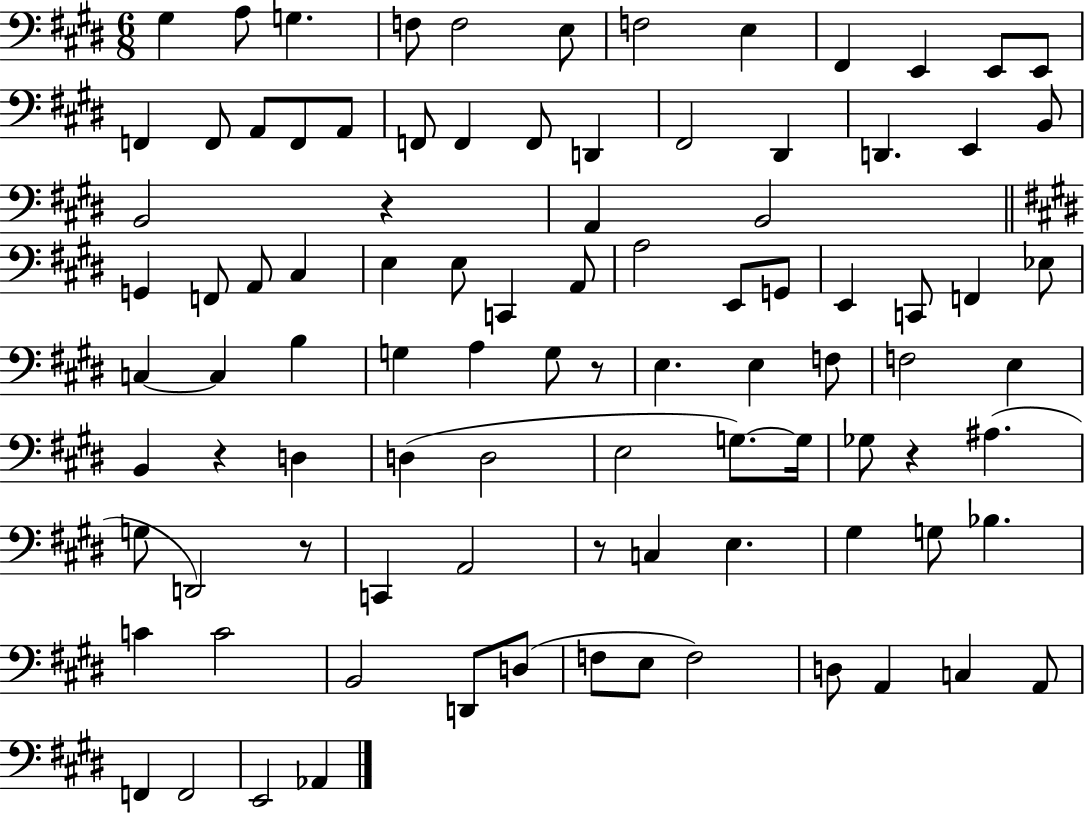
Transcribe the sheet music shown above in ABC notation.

X:1
T:
M:6/8
L:1/8
K:E clef=bass
G,2 A, =G,3 | =F, =F,4 E, | =F,4 E,2 | F,,2 E,,2 E,, E,, |
=F,,2 =F,, A,, =F,, A,, | =F,, =F,,2 =F,, =D,,2 | F,,4 D,,2 | =D,,3 E,,2 B,, |
B,,4 z2 | A,,2 B,,4 ||
K:E clef=bass
=G,,2 =F,, A,, C,2 | E,2 E, =C,,2 A,, | A,4 E,, =G,, | E,,2 =C,, =F,,2 _E, |
=C,2- =C,2 B,2 | =G,2 A,2 =G, z | E,3 E,2 =F, | =F,4 E,2 |
B,,2 z2 =D,2 | (=D,2 =D,4 | E,4 =G,3/2-) =G,/2 | _G, z2 (^A,3 |
=G, =D,,4) z | =C,,2 A,,4 | z =C,2 E,3 | G,2 =G, _B,3 |
=C2 =C4 | B,,4 =D,, (=D, | =F, E, =F,4) | =D, A,,2 =C,2 A,, |
=F,,2 =F,,4 | E,,4 _A,,2 |]